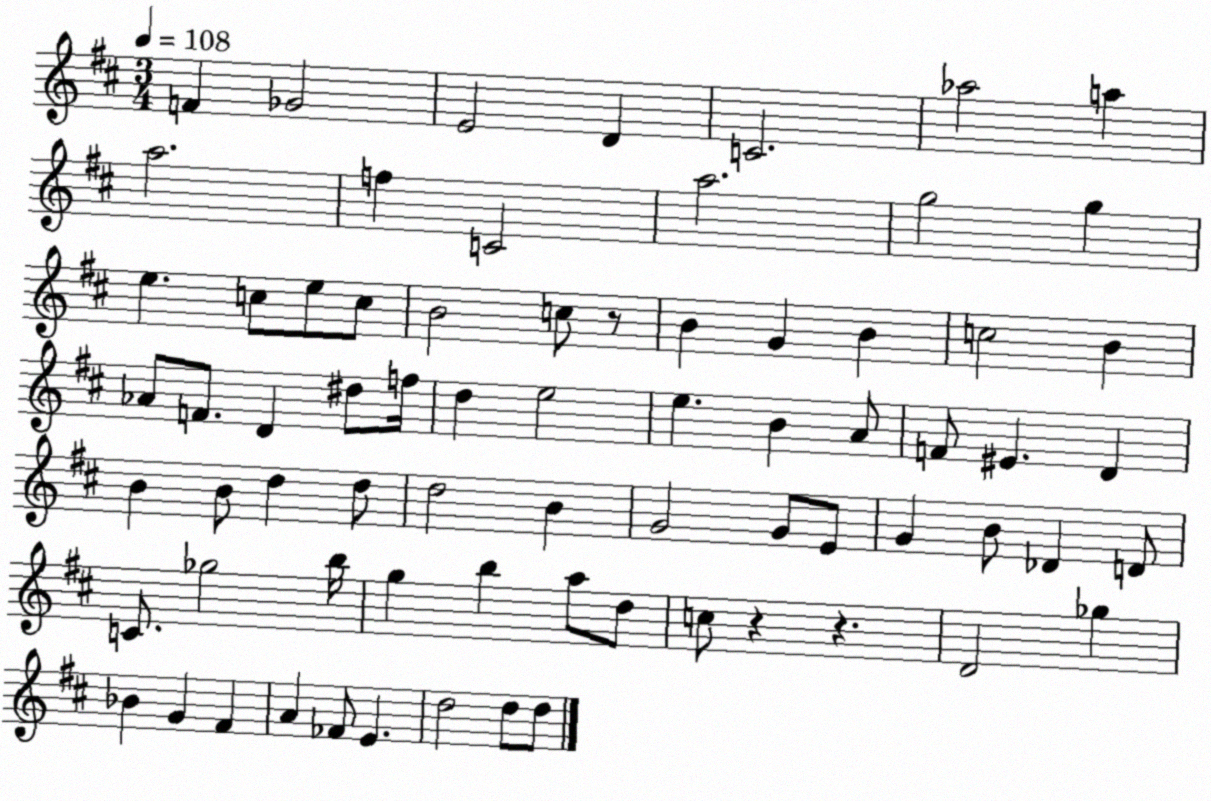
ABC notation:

X:1
T:
M:3/4
L:1/8
Q:1/4=108
K:D
=F2 _G4 | E4 D2 | =C6 | _a4 =a2 |
a6 | =f2 =C4 | a6 | g4 g2 |
e3 =c e =c | B4 =c z | B2 G2 B2 | =c4 B2 |
_A =F3/2 D2 ^d =f/2 | d2 e4 | e3 B2 A | =F ^E3 D2 |
B2 B d2 d | d4 B2 | G4 G E | G2 B _D2 =D |
=C3/2 _g4 b/2 | g2 b2 a d | =c z2 z3 | D4 _g2 |
_B2 G2 F2 | A2 _F E3 | d4 d d |]